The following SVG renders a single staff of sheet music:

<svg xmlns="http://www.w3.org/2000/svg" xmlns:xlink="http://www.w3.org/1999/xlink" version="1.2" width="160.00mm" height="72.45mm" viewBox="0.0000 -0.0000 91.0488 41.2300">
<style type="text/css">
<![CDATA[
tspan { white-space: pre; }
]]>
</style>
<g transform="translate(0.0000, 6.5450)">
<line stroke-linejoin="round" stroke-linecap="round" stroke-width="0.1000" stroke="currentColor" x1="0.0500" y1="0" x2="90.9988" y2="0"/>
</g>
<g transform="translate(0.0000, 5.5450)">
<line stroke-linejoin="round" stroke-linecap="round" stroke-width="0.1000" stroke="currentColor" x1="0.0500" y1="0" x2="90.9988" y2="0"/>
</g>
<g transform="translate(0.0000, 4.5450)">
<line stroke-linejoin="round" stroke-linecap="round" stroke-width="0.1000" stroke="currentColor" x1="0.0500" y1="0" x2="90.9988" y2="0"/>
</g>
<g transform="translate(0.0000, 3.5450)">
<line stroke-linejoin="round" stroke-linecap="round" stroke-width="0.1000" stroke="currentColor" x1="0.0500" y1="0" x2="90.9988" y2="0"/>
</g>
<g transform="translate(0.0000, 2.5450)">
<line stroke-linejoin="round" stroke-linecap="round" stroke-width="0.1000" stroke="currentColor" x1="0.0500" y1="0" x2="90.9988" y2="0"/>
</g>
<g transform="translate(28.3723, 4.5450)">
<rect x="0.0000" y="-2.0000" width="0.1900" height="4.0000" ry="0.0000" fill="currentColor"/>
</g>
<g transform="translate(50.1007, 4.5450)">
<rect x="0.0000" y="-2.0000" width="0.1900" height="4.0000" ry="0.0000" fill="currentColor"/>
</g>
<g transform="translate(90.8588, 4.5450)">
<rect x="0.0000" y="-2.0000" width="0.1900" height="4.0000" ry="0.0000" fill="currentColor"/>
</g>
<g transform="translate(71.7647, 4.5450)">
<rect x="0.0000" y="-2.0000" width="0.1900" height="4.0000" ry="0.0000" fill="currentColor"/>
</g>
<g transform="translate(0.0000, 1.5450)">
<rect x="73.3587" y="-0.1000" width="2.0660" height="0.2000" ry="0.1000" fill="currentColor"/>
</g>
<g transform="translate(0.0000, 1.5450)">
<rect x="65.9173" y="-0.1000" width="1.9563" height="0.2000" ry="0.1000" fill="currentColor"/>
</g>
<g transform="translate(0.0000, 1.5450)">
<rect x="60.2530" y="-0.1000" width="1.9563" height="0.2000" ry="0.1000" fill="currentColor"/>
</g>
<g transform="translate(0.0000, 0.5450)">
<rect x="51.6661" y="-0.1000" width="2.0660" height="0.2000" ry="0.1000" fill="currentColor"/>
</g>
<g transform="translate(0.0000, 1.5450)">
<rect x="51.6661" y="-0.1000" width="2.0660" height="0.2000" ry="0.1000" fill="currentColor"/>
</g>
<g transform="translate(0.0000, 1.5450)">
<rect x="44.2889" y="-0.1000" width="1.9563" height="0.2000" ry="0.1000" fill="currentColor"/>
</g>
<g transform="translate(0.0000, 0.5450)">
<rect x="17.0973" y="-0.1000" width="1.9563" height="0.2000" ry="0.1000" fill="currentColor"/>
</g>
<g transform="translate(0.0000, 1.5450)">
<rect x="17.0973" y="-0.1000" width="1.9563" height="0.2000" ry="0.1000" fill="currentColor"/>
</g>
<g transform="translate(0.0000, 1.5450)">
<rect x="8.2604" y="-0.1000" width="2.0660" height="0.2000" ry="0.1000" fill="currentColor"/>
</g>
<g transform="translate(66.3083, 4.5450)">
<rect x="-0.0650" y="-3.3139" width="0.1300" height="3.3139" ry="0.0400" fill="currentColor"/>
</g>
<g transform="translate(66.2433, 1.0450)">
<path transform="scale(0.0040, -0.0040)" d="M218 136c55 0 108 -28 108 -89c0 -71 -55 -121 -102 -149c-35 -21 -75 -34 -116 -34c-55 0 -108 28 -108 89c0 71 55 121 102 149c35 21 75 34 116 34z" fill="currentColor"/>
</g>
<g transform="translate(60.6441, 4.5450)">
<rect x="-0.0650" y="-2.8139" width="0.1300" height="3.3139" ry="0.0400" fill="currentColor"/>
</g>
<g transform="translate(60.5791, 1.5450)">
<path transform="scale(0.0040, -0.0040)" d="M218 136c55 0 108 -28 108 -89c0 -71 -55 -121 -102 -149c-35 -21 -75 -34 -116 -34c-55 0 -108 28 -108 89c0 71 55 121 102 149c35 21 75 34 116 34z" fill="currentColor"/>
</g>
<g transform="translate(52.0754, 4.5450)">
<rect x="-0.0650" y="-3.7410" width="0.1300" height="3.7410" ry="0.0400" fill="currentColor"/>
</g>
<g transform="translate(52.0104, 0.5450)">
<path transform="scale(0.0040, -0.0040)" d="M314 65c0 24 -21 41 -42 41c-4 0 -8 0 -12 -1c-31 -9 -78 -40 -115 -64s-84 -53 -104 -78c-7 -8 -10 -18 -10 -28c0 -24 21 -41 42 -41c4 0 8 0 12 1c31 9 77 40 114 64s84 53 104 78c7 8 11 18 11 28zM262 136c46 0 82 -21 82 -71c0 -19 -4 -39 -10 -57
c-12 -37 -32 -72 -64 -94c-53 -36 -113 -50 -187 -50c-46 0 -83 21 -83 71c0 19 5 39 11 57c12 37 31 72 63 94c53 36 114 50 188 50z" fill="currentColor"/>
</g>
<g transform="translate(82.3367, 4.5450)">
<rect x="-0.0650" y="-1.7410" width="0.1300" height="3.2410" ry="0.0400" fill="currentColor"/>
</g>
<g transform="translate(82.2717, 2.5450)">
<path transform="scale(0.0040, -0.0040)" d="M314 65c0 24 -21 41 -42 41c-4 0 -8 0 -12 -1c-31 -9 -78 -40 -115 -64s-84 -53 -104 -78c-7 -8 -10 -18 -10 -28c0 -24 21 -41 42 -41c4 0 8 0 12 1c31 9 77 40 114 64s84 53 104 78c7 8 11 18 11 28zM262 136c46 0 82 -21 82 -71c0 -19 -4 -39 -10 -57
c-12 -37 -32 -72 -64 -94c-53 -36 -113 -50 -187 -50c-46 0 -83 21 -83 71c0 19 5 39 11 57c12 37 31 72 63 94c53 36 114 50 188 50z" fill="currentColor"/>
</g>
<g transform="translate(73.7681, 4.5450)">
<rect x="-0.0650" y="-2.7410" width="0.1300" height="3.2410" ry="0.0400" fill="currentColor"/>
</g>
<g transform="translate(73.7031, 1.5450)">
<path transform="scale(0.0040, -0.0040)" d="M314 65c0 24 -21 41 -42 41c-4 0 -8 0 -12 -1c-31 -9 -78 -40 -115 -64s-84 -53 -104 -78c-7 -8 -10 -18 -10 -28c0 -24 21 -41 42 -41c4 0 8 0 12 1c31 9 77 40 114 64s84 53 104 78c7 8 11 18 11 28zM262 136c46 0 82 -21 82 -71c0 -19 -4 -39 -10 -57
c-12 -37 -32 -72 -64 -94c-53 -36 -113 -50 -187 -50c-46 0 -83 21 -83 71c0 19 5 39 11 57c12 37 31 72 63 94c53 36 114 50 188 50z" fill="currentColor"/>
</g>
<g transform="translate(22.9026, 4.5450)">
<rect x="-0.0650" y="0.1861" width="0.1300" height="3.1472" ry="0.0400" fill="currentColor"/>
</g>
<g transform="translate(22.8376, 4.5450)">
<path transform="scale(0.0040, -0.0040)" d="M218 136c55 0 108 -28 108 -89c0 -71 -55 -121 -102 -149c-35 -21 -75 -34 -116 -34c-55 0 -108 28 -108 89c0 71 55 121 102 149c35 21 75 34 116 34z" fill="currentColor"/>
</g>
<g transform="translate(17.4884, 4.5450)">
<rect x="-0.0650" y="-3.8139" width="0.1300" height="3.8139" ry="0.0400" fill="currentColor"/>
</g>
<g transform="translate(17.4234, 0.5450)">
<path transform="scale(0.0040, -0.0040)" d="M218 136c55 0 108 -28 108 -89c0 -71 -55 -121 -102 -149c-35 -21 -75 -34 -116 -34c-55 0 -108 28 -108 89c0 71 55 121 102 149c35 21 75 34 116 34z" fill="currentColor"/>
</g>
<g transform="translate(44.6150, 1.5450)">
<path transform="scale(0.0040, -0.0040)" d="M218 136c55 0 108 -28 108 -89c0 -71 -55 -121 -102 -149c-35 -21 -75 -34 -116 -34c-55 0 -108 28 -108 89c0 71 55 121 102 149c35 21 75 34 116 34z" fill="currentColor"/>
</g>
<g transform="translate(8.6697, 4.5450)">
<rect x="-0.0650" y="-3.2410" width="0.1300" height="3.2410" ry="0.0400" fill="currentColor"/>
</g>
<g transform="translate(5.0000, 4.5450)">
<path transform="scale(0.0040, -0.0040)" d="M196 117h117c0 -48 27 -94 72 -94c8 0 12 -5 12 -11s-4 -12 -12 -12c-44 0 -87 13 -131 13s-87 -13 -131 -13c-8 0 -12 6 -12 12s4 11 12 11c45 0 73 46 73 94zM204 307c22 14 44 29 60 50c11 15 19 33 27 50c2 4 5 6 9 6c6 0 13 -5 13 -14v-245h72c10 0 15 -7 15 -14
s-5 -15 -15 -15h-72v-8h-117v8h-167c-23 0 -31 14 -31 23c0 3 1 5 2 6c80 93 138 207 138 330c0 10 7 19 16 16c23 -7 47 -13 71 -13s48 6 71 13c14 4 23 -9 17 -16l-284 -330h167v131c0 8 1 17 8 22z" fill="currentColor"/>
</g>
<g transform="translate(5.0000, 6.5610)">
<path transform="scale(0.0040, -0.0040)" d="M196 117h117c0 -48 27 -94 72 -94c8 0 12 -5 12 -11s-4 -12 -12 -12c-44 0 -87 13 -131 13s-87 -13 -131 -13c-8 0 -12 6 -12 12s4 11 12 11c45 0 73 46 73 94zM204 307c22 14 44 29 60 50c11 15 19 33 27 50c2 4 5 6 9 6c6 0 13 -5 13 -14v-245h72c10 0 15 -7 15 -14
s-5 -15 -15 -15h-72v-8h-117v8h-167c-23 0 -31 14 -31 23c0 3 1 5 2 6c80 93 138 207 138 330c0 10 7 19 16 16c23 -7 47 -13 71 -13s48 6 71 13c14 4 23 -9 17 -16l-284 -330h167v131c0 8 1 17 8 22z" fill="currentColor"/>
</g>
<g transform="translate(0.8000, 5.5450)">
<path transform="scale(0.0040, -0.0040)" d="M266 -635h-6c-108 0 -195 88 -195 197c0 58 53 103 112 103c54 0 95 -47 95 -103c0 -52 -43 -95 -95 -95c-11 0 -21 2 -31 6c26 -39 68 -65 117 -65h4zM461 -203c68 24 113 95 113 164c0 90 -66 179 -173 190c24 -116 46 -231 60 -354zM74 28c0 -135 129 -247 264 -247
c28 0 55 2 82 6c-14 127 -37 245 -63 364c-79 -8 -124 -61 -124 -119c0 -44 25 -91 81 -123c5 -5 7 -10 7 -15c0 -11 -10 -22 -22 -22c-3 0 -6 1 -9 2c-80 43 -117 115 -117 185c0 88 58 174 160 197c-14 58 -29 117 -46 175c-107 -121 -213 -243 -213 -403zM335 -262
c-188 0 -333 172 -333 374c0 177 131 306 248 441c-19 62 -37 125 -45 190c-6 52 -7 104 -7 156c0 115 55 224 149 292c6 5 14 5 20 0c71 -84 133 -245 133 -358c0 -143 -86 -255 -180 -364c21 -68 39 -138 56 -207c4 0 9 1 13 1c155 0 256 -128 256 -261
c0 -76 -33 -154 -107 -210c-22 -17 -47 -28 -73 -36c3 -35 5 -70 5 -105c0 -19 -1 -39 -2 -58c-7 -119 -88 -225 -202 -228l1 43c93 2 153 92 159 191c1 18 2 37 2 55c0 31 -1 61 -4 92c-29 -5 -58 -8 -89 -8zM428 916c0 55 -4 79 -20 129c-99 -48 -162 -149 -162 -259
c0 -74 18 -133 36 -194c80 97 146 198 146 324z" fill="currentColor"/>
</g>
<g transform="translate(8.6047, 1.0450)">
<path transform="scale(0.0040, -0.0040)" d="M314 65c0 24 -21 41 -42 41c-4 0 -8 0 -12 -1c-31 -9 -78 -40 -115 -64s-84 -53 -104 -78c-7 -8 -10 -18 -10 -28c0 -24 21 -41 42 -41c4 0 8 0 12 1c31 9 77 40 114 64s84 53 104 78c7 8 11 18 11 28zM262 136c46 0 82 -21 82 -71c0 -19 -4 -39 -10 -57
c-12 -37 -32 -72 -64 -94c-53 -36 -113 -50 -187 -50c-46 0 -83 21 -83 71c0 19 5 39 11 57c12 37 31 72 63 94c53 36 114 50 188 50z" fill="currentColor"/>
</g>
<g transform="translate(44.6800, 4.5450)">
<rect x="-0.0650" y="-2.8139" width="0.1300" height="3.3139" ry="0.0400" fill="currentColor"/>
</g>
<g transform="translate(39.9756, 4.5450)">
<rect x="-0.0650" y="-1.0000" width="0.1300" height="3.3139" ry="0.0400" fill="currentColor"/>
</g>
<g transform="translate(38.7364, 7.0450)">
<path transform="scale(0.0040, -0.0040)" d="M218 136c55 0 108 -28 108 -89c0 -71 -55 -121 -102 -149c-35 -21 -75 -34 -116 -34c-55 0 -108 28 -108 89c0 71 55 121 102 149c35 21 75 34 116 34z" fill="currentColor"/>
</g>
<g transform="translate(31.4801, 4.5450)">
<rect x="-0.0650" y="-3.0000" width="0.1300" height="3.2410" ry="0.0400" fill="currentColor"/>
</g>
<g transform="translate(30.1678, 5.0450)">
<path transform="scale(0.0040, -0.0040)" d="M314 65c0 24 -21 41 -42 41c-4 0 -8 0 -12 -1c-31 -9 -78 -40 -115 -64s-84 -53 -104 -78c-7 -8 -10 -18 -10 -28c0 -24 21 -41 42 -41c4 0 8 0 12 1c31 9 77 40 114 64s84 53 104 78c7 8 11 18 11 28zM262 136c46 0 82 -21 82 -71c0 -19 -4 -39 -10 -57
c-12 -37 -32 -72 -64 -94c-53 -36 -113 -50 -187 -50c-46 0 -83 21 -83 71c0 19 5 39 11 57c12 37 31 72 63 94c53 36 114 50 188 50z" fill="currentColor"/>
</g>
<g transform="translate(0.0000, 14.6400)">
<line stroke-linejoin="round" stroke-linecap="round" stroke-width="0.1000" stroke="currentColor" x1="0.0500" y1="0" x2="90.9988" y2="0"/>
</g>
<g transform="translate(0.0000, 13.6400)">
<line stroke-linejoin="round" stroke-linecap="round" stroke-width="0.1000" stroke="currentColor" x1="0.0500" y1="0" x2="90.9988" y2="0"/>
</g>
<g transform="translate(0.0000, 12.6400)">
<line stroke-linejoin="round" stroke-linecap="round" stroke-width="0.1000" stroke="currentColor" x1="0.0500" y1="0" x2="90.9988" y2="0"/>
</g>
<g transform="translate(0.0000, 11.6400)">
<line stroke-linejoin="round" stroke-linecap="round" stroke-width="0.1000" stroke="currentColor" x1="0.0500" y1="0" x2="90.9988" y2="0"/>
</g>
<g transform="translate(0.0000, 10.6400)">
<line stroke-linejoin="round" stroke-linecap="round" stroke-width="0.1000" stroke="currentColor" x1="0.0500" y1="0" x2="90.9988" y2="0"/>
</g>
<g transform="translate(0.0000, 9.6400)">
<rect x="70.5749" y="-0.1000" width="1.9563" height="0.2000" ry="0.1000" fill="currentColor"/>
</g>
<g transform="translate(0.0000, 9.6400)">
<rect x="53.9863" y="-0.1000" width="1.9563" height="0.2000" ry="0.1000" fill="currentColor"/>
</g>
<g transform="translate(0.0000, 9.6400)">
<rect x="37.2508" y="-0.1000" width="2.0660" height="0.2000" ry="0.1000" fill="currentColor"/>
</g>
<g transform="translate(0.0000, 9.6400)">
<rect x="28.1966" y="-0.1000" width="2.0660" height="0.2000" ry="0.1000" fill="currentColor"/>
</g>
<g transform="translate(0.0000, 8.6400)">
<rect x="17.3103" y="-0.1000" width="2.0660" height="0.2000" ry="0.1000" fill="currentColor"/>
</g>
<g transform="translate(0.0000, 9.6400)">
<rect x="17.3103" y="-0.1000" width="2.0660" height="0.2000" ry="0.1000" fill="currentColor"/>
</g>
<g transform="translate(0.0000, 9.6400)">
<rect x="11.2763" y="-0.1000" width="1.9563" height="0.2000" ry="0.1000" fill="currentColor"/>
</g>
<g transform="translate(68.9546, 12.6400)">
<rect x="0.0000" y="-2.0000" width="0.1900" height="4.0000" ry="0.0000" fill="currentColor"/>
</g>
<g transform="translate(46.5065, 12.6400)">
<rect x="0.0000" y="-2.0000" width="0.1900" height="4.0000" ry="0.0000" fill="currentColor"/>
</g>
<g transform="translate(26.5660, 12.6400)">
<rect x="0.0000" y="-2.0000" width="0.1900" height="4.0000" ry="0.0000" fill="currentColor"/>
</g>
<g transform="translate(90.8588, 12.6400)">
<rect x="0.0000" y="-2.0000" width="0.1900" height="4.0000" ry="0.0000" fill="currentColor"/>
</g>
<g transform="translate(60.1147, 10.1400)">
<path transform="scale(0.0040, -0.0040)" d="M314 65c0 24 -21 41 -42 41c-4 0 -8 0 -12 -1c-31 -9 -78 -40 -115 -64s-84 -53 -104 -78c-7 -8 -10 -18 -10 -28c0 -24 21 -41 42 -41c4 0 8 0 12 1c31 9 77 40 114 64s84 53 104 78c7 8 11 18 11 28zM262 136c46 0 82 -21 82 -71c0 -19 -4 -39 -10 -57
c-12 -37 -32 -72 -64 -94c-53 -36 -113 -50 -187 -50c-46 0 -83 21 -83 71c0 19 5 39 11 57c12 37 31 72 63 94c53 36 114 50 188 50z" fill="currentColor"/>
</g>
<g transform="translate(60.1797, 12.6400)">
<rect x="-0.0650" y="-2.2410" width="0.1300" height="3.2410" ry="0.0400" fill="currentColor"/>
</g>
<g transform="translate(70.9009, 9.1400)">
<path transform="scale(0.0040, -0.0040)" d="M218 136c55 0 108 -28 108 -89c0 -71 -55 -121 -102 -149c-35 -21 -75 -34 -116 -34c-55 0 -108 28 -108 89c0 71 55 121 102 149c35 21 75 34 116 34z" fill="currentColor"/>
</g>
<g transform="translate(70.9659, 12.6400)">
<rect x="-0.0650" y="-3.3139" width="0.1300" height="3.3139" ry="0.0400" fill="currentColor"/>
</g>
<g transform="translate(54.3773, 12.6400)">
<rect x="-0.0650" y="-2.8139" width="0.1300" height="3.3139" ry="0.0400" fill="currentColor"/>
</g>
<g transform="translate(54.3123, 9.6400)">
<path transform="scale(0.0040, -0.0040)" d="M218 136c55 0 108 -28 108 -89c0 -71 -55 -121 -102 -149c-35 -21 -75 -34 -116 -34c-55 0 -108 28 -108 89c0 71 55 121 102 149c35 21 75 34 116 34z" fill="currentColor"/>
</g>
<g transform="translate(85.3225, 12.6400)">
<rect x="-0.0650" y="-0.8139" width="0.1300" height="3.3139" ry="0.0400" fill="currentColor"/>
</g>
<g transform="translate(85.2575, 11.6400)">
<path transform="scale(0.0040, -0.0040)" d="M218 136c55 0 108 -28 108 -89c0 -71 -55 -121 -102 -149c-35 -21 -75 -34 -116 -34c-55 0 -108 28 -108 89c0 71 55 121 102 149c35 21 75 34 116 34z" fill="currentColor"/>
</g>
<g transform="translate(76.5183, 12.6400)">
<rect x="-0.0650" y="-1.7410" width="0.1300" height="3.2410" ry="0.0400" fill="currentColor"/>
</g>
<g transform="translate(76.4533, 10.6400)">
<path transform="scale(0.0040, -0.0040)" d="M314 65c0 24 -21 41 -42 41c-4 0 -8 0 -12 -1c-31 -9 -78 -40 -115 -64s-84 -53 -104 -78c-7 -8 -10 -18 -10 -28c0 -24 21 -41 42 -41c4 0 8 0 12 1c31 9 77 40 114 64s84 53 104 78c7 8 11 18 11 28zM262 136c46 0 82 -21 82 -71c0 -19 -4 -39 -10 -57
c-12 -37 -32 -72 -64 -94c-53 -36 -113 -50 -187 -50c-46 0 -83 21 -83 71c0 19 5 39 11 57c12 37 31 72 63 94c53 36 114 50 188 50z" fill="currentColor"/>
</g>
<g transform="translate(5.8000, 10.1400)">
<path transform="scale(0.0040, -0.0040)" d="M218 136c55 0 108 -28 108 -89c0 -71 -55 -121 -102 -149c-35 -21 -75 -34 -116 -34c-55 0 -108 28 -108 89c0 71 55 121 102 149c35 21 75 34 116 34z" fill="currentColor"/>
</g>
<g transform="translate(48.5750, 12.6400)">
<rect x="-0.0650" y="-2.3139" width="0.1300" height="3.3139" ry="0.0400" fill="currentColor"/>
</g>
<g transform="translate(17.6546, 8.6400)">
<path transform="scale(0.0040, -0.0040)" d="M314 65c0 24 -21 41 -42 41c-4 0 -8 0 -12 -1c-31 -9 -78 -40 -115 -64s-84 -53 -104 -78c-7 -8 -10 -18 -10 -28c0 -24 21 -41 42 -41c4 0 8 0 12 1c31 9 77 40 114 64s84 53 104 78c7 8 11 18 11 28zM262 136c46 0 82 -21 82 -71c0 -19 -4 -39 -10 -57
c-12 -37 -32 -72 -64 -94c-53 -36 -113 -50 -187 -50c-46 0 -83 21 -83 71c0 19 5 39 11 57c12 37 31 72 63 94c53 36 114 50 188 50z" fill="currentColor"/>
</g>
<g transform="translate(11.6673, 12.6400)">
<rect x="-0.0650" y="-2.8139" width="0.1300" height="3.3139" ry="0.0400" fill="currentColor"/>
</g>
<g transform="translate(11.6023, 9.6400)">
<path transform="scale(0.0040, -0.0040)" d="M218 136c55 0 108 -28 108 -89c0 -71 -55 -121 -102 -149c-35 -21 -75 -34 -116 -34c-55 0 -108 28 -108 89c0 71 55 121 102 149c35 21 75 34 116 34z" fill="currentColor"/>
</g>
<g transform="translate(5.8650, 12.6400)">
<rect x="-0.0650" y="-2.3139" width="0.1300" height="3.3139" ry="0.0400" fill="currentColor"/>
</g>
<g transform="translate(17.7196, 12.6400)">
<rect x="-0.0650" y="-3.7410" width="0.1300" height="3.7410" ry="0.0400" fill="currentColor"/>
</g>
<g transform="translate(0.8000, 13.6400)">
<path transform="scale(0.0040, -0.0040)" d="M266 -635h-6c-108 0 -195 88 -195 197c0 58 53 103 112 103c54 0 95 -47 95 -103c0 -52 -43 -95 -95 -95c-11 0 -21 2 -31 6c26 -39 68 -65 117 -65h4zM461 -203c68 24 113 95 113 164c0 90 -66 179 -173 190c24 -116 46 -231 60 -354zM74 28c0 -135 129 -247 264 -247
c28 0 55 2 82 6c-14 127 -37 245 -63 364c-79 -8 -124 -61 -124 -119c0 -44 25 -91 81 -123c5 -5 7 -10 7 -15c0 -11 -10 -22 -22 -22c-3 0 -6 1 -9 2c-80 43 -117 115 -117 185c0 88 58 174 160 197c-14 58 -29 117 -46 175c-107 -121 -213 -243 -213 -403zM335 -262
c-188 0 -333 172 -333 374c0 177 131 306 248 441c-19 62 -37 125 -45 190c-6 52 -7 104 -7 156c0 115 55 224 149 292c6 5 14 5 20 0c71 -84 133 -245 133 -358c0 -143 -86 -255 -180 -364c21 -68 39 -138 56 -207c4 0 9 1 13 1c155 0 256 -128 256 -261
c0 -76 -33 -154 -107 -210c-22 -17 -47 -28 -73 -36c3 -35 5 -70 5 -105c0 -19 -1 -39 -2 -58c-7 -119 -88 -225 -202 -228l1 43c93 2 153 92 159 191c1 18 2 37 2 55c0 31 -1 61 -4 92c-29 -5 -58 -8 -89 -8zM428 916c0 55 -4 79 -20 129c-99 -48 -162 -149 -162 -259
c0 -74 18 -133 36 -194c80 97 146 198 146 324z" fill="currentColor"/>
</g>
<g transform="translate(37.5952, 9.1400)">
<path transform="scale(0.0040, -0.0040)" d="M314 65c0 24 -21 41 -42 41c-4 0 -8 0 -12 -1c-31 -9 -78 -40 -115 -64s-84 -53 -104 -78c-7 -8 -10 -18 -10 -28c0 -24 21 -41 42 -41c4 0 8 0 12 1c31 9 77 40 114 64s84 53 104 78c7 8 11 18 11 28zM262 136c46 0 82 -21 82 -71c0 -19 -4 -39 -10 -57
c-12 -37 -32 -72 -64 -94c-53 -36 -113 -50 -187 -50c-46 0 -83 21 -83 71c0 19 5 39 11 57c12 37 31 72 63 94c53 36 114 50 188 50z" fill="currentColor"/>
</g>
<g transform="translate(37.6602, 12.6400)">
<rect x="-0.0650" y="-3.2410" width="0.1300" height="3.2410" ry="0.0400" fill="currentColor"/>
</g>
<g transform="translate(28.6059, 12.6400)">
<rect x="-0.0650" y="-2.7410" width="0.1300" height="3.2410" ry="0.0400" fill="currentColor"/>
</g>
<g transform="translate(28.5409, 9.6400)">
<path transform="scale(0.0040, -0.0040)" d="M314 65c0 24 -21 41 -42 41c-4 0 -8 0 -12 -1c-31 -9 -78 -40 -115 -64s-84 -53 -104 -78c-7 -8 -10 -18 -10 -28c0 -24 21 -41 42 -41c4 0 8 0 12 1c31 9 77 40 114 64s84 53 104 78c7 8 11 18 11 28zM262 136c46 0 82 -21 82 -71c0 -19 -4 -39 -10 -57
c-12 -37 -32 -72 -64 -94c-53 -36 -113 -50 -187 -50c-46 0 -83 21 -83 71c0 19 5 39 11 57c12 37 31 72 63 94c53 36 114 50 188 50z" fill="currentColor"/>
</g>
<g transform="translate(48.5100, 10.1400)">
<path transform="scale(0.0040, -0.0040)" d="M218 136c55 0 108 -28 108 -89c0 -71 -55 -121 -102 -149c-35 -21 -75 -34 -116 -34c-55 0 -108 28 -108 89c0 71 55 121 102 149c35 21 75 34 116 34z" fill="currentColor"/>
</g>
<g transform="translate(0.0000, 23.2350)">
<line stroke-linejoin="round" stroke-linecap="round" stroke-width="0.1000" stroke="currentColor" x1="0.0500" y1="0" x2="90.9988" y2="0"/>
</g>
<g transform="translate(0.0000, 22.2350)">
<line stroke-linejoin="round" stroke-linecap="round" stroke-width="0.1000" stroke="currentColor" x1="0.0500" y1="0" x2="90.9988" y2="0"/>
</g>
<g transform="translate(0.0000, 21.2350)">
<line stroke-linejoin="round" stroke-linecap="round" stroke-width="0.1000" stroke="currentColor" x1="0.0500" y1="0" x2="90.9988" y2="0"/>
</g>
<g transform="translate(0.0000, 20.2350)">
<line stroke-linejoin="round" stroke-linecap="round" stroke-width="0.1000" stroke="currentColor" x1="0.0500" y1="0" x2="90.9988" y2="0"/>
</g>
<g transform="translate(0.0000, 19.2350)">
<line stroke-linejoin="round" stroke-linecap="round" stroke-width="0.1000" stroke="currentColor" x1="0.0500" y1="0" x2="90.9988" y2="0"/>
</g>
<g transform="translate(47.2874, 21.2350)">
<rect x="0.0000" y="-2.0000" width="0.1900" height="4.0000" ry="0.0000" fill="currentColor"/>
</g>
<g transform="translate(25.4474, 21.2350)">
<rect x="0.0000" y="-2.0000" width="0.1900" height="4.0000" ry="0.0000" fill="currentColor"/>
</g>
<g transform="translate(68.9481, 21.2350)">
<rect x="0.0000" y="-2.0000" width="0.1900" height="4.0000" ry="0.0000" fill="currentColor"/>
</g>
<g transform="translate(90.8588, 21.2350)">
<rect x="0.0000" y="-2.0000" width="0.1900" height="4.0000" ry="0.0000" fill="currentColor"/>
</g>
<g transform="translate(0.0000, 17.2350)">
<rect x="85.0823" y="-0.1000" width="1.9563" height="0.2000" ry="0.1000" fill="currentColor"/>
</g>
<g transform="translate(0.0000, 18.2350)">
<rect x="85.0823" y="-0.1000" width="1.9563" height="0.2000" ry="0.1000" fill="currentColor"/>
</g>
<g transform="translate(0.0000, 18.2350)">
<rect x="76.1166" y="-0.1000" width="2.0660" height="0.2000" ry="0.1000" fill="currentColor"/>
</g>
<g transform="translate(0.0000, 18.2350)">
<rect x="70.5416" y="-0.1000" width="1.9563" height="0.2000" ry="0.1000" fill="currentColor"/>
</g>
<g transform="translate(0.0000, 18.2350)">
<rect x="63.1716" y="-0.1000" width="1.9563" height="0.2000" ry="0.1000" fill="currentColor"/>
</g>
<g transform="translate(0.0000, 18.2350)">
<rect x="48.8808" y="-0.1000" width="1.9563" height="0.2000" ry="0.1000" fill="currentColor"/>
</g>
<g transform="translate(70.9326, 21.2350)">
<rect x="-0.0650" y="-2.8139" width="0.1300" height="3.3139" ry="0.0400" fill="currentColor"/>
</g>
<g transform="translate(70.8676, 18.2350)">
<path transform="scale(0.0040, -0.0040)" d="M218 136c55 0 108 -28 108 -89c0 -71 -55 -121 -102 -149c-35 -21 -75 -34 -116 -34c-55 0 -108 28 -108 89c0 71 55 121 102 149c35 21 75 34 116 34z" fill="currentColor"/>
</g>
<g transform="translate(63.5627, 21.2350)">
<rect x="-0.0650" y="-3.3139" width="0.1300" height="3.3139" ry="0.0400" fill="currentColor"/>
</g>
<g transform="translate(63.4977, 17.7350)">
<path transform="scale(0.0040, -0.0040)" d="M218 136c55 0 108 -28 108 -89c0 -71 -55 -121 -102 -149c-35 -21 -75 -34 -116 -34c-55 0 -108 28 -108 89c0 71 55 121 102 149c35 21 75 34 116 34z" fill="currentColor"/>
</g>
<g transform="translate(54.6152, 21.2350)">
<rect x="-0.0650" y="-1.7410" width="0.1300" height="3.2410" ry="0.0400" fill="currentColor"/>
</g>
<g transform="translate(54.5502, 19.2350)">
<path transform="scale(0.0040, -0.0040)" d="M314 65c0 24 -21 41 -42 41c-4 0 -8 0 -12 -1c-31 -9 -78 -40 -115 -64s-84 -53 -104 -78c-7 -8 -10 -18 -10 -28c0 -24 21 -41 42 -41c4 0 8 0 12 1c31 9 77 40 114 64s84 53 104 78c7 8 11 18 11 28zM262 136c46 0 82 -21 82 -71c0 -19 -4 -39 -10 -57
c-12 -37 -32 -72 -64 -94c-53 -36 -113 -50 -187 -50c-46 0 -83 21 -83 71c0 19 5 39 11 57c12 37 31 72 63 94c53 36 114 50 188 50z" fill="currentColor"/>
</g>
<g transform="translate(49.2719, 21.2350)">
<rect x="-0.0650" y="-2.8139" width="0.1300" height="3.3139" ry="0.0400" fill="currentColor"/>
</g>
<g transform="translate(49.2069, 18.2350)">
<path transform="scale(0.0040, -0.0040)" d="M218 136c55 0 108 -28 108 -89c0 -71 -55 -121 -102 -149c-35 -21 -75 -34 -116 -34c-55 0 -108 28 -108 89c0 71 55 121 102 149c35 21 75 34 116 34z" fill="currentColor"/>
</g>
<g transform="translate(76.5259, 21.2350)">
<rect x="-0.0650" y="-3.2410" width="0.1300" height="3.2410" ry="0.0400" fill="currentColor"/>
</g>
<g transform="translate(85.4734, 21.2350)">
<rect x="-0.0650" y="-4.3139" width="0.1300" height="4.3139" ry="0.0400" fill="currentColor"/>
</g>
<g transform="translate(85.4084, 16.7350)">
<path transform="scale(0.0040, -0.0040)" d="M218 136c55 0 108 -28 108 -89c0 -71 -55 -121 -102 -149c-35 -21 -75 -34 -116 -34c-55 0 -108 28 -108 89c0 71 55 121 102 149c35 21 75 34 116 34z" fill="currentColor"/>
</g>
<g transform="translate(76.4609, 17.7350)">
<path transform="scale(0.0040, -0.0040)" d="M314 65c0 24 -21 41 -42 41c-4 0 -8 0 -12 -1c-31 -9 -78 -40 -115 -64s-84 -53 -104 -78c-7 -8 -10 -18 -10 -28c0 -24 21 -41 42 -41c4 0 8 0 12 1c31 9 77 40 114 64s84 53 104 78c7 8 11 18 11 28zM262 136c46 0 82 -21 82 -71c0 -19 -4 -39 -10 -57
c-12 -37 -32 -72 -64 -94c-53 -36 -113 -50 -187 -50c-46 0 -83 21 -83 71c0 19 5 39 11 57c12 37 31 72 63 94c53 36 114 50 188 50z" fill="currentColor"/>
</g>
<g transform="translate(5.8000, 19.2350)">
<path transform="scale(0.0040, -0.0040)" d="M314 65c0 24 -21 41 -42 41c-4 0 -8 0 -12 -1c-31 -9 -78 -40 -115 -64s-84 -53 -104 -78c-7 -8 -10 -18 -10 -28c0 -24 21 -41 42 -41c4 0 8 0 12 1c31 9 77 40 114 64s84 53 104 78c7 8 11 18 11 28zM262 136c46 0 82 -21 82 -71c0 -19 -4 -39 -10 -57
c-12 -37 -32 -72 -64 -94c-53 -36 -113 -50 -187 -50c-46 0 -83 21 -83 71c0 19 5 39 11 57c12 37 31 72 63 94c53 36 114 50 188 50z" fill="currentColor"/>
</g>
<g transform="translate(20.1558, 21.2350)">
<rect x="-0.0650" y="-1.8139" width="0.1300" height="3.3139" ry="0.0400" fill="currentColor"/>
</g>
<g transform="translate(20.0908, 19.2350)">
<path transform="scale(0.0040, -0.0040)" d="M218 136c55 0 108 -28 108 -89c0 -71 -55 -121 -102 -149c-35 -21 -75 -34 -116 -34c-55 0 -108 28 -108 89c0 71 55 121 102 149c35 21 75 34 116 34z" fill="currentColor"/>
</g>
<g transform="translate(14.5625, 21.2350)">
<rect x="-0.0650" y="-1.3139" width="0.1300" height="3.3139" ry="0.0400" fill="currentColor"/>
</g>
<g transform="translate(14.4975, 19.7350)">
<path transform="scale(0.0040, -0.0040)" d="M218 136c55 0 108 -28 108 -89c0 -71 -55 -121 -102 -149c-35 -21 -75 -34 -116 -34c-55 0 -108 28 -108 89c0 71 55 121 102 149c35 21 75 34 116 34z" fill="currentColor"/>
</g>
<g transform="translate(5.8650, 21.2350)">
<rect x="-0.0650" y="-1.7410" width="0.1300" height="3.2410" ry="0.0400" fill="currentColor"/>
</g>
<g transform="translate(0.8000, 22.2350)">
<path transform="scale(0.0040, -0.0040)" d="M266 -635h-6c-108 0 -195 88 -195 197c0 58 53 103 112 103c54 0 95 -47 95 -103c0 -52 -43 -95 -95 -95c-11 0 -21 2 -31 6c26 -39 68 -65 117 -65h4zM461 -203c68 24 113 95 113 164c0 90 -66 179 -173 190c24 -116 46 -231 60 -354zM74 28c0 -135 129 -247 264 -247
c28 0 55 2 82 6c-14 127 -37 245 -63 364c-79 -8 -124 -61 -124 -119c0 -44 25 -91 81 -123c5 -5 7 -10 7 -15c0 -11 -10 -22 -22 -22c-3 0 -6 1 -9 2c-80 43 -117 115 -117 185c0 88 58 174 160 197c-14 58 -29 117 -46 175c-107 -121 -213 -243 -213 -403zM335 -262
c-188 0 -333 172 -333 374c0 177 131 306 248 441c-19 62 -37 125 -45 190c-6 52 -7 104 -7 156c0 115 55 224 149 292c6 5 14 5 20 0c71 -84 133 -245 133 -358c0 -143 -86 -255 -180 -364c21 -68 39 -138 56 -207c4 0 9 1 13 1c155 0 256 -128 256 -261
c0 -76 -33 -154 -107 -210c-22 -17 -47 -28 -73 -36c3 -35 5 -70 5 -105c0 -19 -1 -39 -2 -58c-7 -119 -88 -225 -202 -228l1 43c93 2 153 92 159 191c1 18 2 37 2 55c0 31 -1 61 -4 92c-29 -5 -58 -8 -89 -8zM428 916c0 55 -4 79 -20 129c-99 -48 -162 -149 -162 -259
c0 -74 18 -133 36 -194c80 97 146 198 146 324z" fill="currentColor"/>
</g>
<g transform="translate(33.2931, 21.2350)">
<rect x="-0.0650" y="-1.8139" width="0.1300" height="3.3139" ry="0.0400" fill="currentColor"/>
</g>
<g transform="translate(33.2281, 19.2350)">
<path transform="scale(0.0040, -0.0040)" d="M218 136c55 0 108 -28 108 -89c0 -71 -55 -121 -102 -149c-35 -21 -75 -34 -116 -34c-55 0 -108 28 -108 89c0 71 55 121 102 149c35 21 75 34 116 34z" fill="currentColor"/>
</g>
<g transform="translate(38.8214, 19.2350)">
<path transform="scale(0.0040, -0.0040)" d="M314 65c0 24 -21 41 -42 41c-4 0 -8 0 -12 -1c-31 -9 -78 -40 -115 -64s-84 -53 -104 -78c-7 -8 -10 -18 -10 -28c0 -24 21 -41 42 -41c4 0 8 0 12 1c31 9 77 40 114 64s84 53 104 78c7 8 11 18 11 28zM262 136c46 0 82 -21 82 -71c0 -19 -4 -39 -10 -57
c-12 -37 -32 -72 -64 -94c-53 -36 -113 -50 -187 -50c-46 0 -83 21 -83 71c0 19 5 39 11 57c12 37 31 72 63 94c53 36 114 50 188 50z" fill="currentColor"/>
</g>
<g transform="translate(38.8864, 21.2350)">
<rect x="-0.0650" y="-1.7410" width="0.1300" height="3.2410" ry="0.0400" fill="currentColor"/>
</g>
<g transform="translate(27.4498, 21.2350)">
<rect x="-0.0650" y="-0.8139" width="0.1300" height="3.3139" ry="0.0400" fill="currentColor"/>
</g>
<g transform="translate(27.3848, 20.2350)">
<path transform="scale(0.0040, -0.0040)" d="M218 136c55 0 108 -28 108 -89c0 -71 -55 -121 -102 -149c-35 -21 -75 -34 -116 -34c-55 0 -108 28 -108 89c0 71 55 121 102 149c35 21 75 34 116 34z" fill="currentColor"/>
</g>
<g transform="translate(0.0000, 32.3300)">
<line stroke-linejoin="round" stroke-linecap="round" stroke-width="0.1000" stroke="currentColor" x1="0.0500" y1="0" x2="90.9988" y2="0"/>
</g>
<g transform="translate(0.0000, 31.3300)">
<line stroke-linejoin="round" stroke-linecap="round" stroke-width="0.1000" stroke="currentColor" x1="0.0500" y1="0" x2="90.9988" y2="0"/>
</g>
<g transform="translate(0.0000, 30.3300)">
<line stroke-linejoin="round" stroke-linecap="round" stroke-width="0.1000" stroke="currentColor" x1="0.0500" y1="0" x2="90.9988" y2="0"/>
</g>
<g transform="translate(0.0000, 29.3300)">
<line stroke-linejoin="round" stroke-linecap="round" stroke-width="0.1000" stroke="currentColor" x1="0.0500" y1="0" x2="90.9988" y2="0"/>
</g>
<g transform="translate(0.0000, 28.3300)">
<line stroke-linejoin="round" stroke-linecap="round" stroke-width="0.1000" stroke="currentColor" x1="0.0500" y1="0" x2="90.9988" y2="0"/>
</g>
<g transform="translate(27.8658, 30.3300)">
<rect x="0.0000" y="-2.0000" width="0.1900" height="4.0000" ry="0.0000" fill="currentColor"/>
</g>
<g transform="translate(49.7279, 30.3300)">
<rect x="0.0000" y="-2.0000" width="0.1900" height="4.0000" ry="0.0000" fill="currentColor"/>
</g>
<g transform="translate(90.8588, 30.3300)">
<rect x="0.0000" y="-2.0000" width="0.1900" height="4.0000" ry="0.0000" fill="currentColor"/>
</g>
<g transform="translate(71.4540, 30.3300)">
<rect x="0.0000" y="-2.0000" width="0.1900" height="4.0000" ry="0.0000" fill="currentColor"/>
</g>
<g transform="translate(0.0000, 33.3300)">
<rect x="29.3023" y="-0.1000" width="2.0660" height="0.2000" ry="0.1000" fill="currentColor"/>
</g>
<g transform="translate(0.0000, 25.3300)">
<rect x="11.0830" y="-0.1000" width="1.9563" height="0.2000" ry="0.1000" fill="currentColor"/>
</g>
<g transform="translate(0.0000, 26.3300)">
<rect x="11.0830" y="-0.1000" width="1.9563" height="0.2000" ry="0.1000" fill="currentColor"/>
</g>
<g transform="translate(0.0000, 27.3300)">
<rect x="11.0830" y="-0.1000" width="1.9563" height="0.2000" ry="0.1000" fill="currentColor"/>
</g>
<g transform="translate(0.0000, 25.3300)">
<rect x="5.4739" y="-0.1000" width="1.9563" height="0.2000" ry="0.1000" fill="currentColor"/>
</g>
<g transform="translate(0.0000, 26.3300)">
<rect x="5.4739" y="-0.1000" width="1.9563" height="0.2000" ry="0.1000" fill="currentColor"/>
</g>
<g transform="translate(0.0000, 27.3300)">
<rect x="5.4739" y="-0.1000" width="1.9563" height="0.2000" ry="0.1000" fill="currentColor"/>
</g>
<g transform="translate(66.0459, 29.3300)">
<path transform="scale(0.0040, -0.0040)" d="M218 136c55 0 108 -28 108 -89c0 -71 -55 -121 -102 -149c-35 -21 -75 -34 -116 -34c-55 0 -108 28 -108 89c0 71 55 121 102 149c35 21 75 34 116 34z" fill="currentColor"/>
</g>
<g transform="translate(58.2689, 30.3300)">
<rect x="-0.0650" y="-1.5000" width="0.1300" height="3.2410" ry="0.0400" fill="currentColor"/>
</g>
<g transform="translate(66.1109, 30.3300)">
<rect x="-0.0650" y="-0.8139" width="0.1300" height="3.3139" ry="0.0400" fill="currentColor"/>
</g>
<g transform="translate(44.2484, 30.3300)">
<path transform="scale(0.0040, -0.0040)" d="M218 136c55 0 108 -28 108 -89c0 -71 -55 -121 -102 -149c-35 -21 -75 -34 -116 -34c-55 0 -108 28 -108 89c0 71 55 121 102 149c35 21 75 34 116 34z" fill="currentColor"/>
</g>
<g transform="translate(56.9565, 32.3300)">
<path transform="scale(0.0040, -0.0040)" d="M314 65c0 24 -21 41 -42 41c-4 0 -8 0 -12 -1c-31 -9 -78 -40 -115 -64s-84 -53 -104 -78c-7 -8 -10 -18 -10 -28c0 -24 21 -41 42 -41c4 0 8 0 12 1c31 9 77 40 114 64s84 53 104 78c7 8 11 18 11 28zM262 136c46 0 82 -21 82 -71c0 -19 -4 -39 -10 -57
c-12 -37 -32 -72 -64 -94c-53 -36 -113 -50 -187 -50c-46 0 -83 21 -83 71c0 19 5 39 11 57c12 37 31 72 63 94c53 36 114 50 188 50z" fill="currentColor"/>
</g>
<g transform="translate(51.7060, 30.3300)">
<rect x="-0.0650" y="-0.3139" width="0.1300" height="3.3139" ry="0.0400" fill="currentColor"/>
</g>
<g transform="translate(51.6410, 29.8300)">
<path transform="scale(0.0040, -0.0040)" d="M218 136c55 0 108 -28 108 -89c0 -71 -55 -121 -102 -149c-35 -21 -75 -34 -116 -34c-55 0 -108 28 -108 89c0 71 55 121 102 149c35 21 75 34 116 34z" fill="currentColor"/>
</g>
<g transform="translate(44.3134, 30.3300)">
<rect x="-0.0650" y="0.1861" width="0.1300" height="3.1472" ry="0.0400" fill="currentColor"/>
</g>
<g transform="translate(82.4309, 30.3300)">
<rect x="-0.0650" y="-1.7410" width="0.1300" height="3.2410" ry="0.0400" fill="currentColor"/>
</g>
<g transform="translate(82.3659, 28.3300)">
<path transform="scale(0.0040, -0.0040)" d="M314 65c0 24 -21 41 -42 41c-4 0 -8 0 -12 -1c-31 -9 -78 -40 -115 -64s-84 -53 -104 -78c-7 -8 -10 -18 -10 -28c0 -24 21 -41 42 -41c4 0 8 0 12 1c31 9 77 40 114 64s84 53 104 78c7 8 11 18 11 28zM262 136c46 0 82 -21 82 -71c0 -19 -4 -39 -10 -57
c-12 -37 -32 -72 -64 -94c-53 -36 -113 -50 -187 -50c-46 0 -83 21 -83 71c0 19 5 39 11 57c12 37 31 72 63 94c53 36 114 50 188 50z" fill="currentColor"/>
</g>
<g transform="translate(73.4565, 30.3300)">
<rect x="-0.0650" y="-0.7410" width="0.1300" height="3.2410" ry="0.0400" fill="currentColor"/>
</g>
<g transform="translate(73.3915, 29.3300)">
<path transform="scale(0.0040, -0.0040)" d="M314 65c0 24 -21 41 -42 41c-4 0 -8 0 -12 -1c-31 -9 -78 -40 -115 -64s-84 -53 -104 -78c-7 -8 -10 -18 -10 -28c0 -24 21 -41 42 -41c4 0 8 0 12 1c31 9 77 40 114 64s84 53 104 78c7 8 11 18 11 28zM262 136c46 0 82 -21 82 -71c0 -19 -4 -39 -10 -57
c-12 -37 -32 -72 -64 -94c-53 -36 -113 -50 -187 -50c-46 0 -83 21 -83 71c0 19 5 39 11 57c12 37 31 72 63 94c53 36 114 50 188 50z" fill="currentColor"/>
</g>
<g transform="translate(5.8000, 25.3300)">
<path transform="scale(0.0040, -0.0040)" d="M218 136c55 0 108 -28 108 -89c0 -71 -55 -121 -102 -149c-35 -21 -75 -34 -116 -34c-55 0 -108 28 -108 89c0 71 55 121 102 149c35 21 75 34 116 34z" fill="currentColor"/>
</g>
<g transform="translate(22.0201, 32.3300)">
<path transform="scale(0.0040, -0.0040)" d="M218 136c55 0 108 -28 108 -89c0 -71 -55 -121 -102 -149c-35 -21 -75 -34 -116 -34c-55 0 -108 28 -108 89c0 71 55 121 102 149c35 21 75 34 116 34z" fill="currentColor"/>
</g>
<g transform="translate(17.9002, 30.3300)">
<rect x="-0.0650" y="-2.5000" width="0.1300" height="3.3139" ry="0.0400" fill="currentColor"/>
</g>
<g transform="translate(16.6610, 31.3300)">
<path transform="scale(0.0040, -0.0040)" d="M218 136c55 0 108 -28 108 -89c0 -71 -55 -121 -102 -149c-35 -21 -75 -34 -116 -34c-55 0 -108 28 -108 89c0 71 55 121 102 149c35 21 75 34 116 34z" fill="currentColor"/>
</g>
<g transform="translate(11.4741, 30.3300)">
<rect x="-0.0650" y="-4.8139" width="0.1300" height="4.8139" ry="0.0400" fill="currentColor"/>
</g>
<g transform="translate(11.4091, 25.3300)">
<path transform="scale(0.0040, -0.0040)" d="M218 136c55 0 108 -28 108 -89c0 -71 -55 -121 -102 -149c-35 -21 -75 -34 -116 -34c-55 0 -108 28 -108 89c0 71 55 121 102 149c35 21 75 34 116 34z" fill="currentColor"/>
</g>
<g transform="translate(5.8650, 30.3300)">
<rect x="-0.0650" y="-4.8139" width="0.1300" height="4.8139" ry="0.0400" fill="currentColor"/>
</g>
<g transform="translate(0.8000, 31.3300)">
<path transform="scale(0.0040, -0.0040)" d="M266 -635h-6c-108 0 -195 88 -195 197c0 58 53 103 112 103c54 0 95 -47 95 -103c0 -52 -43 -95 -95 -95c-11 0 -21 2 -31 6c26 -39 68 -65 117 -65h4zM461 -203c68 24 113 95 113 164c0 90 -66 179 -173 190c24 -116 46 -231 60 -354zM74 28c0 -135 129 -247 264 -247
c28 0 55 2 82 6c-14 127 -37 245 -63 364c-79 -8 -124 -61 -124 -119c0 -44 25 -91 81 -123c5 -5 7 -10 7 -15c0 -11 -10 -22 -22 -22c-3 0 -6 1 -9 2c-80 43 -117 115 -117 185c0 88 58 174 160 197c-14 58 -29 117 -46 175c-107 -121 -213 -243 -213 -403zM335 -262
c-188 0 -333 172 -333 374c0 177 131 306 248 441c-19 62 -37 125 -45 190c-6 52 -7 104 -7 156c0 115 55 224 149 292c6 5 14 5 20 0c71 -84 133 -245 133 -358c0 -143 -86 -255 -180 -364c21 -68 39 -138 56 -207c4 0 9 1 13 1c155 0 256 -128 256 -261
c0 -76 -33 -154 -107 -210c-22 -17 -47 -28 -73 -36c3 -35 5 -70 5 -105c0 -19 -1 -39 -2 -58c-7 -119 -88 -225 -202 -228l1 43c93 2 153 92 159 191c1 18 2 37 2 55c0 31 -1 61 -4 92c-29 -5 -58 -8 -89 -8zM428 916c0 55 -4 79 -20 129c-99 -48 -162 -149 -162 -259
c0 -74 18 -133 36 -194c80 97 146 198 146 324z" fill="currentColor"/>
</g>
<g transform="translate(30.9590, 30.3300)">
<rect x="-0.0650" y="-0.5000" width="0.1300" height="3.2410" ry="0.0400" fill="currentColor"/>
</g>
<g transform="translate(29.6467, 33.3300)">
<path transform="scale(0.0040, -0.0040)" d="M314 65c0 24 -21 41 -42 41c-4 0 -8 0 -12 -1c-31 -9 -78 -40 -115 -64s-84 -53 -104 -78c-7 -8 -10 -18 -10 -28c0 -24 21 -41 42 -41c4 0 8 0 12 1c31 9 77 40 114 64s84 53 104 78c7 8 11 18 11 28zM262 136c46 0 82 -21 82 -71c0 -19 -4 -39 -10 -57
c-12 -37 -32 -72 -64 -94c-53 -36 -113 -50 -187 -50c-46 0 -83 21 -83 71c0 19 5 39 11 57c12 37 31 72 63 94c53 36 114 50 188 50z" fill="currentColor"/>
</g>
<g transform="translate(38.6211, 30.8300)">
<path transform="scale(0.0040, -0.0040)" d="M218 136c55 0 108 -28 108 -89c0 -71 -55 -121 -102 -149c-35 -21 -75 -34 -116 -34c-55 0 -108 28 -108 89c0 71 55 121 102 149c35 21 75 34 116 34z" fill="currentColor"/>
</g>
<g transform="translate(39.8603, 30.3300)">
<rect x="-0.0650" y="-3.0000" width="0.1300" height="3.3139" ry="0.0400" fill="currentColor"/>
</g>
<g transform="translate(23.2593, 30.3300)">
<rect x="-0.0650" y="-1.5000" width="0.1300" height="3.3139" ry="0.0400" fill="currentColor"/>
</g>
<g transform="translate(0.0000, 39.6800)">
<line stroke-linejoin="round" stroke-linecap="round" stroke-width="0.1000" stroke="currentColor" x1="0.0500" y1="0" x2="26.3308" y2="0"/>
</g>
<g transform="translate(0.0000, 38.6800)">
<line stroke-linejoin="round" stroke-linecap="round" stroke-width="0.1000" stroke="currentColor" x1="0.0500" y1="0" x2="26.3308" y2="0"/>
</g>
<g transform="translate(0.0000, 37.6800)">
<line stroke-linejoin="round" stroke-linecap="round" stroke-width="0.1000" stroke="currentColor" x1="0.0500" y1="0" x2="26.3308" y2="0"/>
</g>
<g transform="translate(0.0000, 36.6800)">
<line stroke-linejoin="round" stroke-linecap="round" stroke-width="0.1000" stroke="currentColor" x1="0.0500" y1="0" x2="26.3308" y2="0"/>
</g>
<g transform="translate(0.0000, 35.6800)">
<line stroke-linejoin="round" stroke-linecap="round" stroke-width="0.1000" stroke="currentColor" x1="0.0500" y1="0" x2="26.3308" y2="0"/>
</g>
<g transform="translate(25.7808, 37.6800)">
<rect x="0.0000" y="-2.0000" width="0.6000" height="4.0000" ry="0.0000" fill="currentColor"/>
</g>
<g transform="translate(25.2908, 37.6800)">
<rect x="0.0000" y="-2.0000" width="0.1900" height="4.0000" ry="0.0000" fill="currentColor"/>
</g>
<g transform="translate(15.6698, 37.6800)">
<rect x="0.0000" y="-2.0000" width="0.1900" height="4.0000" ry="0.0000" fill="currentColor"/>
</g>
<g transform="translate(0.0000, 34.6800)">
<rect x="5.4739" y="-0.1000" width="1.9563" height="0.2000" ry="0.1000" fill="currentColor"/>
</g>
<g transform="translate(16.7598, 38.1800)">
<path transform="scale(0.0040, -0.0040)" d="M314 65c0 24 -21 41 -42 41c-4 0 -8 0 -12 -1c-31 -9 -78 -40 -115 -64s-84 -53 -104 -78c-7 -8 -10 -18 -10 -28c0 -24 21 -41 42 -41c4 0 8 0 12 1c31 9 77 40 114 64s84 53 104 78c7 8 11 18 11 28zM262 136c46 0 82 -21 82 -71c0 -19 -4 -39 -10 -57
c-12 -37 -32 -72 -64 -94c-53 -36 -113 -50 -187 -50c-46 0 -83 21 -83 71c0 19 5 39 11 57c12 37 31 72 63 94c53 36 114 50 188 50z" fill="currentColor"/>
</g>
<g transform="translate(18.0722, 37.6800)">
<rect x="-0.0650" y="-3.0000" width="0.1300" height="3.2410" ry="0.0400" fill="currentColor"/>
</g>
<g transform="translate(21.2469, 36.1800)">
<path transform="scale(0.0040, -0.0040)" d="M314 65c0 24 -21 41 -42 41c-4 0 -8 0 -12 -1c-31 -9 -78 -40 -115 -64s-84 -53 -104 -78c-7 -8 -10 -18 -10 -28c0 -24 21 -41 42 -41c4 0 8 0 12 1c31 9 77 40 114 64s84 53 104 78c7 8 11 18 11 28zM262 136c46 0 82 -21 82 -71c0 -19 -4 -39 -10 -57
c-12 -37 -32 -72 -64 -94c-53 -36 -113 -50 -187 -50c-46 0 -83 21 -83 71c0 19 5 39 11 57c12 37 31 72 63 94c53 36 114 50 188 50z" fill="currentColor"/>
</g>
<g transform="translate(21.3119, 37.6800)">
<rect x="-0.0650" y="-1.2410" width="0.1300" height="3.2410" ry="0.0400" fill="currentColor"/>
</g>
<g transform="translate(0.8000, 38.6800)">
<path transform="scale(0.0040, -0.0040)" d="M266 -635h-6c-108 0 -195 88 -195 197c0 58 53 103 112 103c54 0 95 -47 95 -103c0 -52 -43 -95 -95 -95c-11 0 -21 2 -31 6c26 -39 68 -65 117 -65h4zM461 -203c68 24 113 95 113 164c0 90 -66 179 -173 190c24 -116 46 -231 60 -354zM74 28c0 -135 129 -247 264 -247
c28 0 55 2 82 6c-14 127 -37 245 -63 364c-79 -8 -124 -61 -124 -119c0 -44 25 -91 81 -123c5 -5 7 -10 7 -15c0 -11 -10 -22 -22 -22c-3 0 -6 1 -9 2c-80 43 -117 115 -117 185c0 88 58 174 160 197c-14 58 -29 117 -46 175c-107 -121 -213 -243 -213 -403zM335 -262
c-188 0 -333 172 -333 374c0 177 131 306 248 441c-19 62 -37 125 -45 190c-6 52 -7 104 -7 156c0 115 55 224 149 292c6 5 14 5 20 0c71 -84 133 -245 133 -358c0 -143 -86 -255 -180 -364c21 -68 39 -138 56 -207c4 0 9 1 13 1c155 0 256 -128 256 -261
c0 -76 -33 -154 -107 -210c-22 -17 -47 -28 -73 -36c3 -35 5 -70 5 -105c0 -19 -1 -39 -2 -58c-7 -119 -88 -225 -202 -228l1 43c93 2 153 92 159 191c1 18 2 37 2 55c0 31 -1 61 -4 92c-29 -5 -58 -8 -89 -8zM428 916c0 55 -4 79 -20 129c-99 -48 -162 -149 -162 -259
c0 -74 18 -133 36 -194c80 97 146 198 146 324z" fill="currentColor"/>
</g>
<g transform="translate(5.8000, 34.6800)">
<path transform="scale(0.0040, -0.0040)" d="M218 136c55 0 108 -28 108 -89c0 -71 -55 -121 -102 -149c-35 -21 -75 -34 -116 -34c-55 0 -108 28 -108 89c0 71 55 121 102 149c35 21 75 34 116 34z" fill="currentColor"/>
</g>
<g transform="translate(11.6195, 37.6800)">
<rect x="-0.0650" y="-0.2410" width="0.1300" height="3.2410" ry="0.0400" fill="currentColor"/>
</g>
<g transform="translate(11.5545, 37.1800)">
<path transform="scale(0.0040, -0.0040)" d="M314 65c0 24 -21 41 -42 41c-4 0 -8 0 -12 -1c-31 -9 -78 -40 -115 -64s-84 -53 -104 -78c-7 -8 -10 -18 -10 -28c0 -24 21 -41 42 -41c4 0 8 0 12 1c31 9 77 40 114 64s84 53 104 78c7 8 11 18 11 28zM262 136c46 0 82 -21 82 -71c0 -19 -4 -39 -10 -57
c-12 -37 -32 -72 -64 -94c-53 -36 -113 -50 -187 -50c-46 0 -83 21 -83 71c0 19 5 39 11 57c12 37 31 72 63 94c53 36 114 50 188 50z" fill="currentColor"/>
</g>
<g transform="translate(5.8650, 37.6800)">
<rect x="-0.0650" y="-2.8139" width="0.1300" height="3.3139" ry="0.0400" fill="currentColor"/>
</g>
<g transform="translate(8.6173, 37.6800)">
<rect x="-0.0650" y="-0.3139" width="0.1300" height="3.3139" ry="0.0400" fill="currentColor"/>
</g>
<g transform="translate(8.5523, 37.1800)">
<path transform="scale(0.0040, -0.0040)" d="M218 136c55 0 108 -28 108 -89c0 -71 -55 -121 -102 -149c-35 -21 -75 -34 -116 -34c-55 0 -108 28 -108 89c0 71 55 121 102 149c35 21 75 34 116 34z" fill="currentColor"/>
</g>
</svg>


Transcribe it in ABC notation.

X:1
T:
M:4/4
L:1/8
K:C
b4 c'2 B2 | A4 D2 a2 | c'4 a2 b2 | a4 f4 |
g2 a2 c'4 | a4 b4 | g2 a2 g4 | b2 f4 d2 |
f4 e2 f2 | d2 f2 f4 | a2 f4 b2 | a2 b4 d'2 |
e'2 e'2 G2 E2 | C4 A2 B2 | c2 E4 d2 | d4 f4 |
a2 c2 c4 | A4 e4 |]